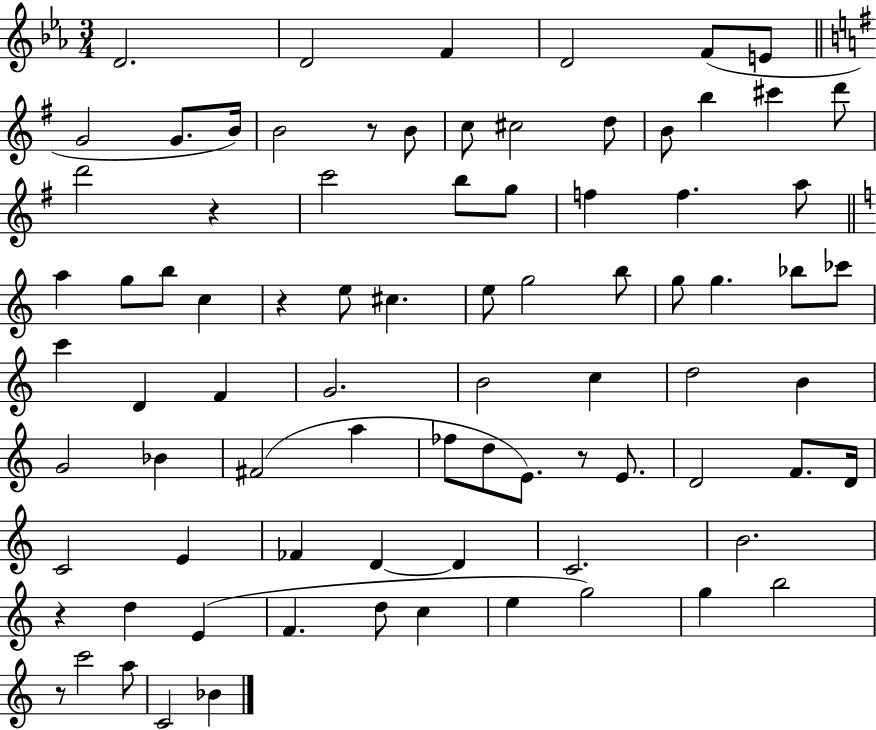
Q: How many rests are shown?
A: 6